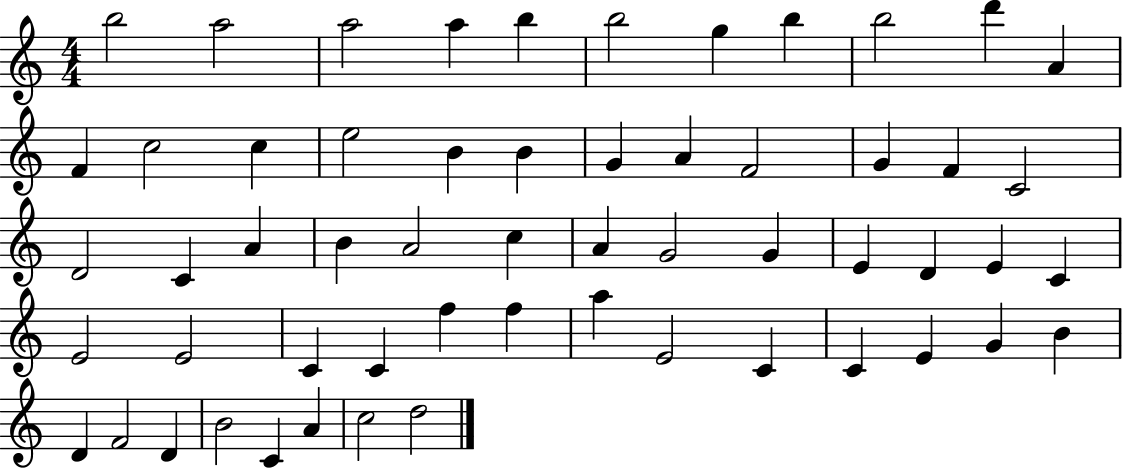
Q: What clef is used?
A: treble